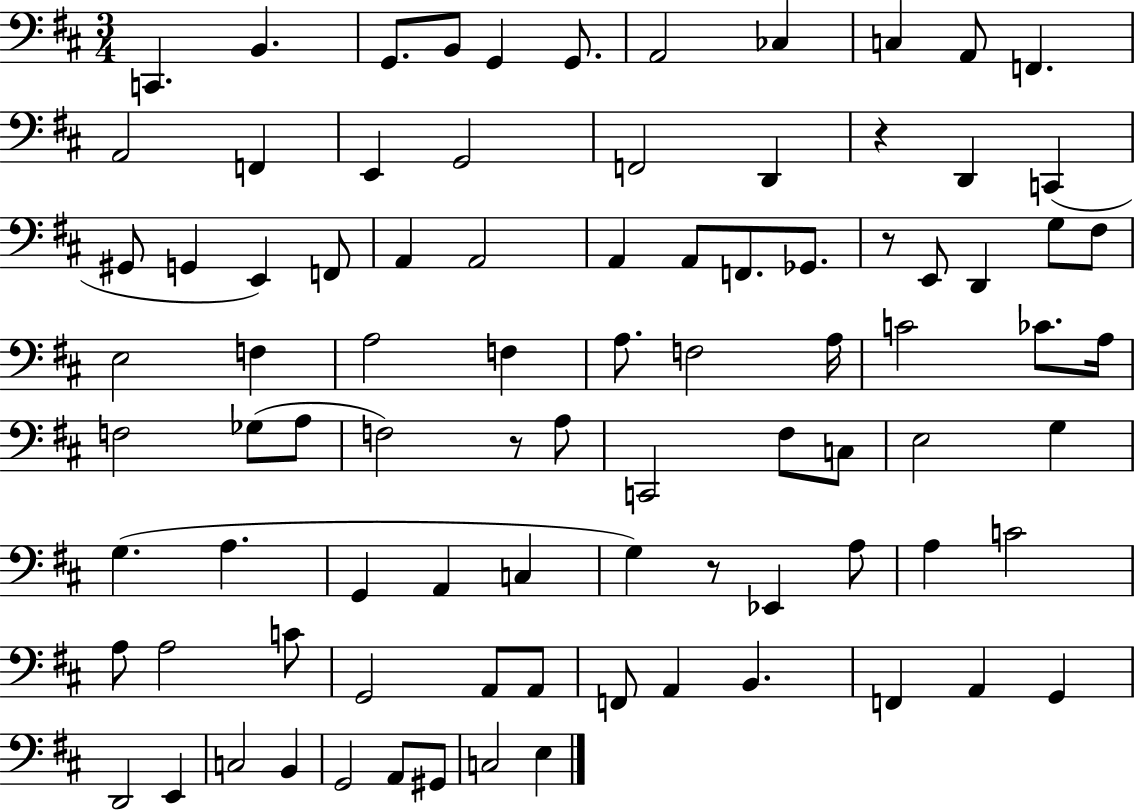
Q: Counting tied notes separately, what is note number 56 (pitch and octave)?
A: G2